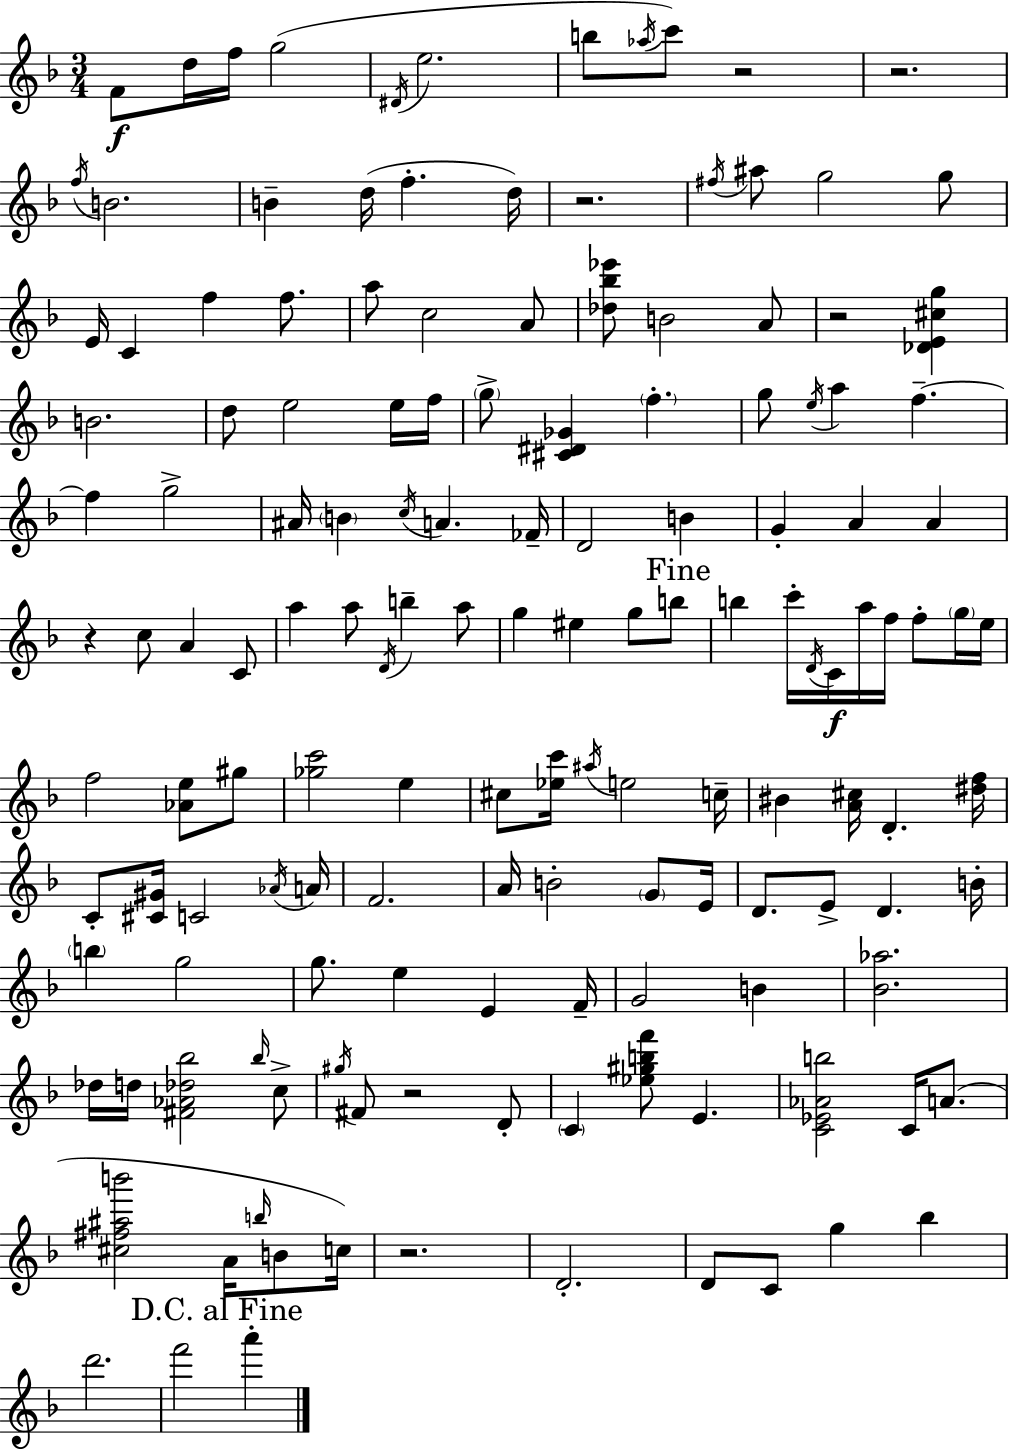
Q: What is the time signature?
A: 3/4